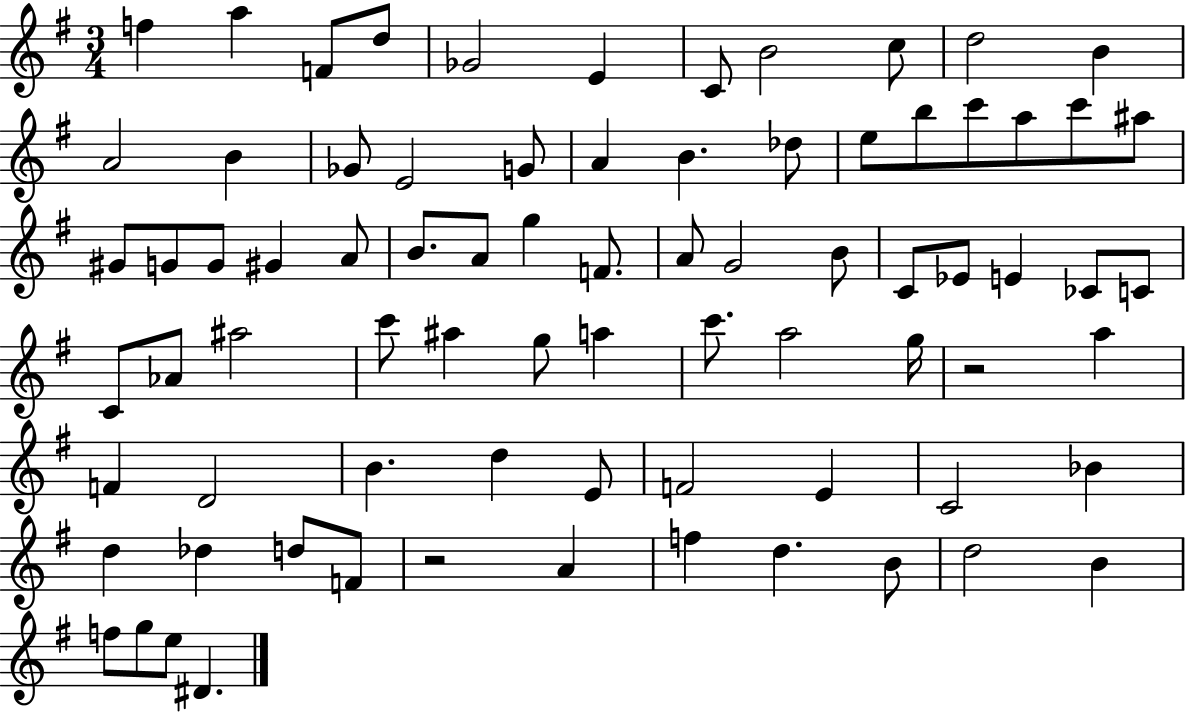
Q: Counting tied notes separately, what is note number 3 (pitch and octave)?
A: F4